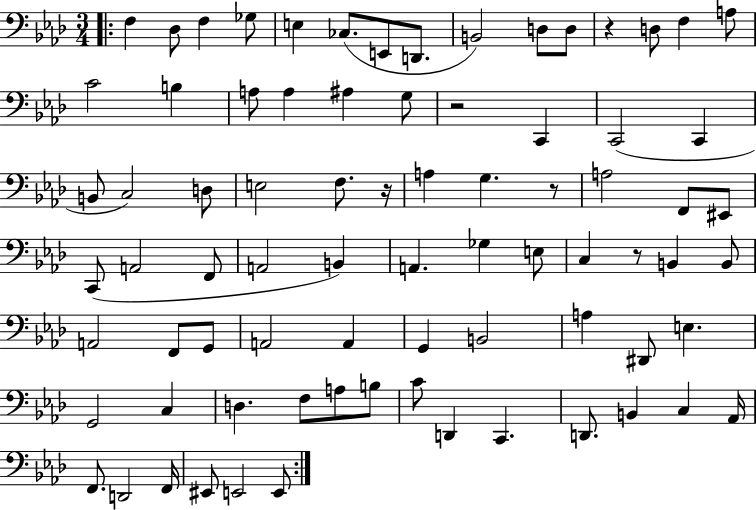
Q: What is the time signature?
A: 3/4